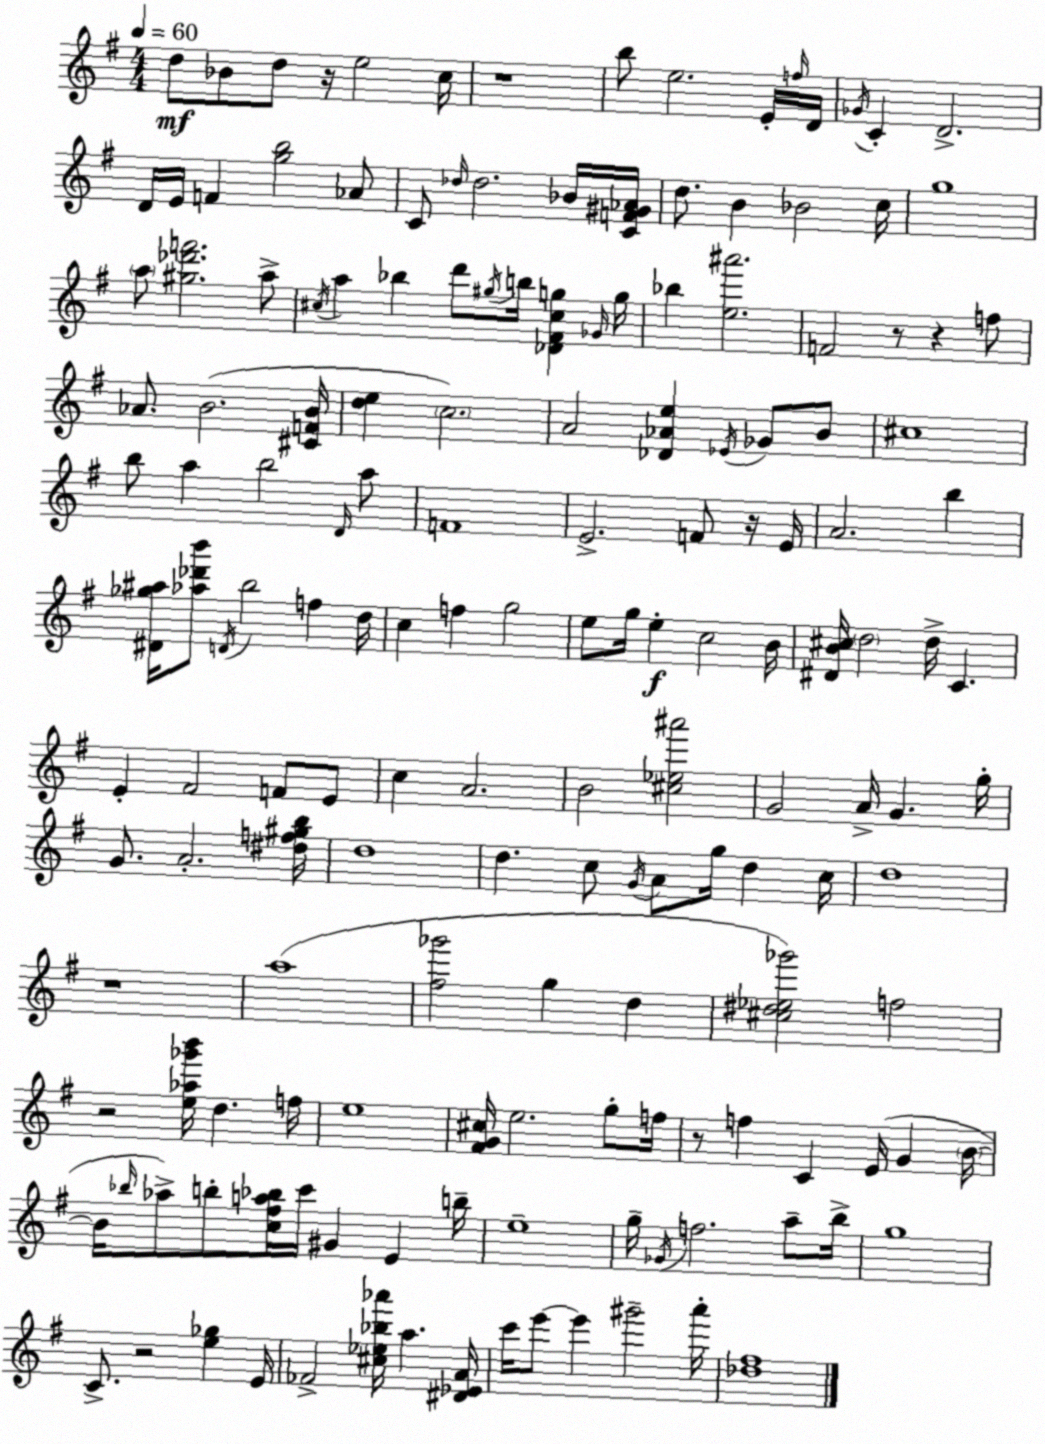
X:1
T:
M:4/4
L:1/8
Q:1/4=60
K:G
!mf!d _B d z/2 e4 c/2 | z8 | b e6 .E/2 {=f/2} D/2 | {/_G/2} .C2 !accent!D6 |
D/2 E/2 =F2 [gb]4 _A | C {_d/2} _d6 _B/2 [C=F^G_A]/2 | d3/2 B2 _B4 c/2 | g8 |
a [^g_d'=f']6 !accent!a | {/^c/2} a2 _b2 d' {/^g/2} =b/2 [_DF^c=g]2 {_G/2} =g/2 | _b2 [e^a']6 | =F4 z z2 =f |
_A3/2 (B6 [^C=FB]/2 | [de]2 c6) | A4 [_D_Ae]2 {/_E/2} _G B | ^c8 |
b a2 b4 {D/2} a | =F8 | !accent!E6 =F z/2 E/2 | A6 b2 |
[^D_g^a]/2 [_a_d'b'] {/=D/2} b4 =f2 =d/2 | c2 =f2 g4 | e g/2 !f!.e2 c4 B/2 | [^DB^c]/2 =d4 !accent!=d/2 =C3 |
.E2 F4 =F E | c2 A6 | B4 [^c_e^a']4 | G4 !accent!A/2 G3 .g/2 |
G3/2 .A6 [^d=f^gb]/2 | d8 | d3 c {/G/2} A g/2 d2 c/2 | d8 |
z8 | (a8 | [f_g']4 =g2 d2 | [^c^d_e_g']4) =f4 |
z4 [e_a_g'b']/2 d3 =f/2 | e8 | [FG^c]/2 e6 .g =f/2 | z =f2 C2 (E/2 G2 B/2- |
B/2 {_b/2} !accent!_a) .=b [cf=a_b]/2 c'/2 ^G2 E2 !tenuto!=b/2 | !tenuto!e8 | !tenuto!g/2 {/_G/2} =f6 !tenuto!a !accent!b/2 | g8 |
!accent!C3/2 z4 [e_g]2 E/2 | !accent!_F4 [^c_e_b_a']/2 =a3 [^D_E=A]/2 | c'/2 e'- e'2 !tenuto!^g'4 .a'/2 | [_df]8 |]